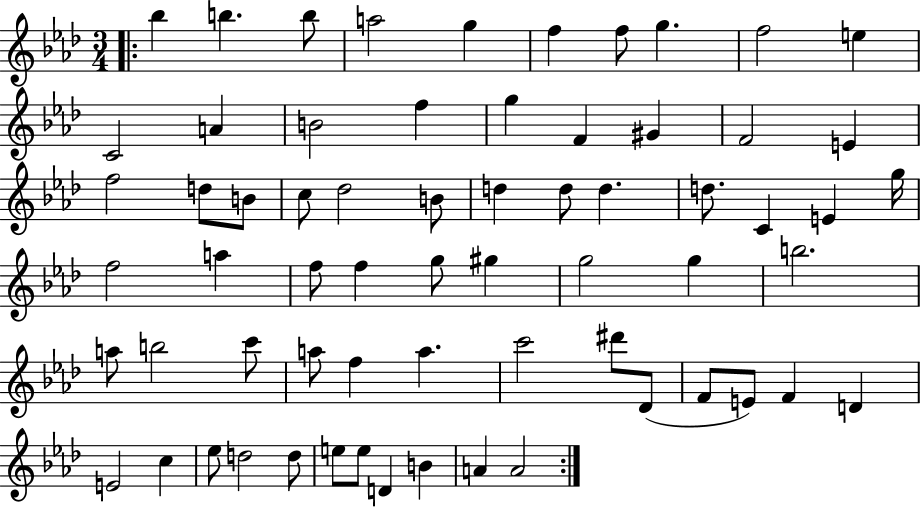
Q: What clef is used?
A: treble